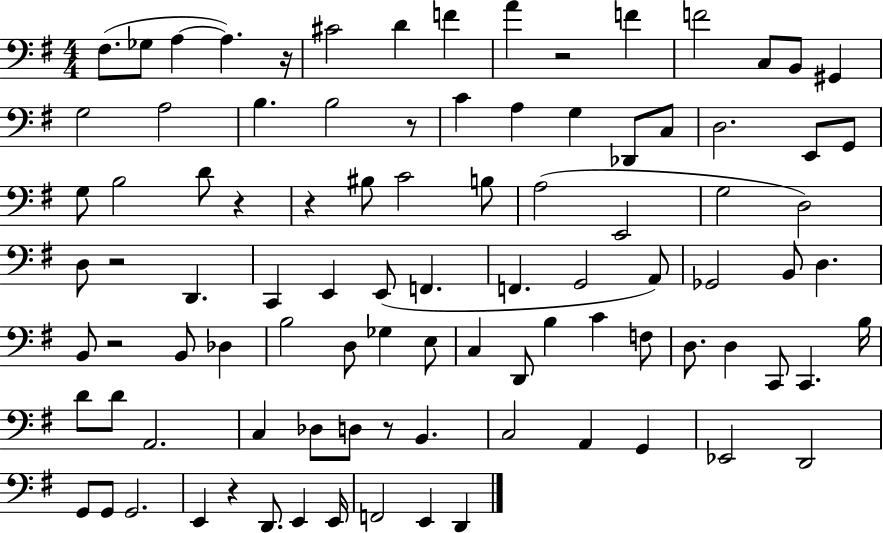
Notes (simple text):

F#3/e. Gb3/e A3/q A3/q. R/s C#4/h D4/q F4/q A4/q R/h F4/q F4/h C3/e B2/e G#2/q G3/h A3/h B3/q. B3/h R/e C4/q A3/q G3/q Db2/e C3/e D3/h. E2/e G2/e G3/e B3/h D4/e R/q R/q B#3/e C4/h B3/e A3/h E2/h G3/h D3/h D3/e R/h D2/q. C2/q E2/q E2/e F2/q. F2/q. G2/h A2/e Gb2/h B2/e D3/q. B2/e R/h B2/e Db3/q B3/h D3/e Gb3/q E3/e C3/q D2/e B3/q C4/q F3/e D3/e. D3/q C2/e C2/q. B3/s D4/e D4/e A2/h. C3/q Db3/e D3/e R/e B2/q. C3/h A2/q G2/q Eb2/h D2/h G2/e G2/e G2/h. E2/q R/q D2/e. E2/q E2/s F2/h E2/q D2/q